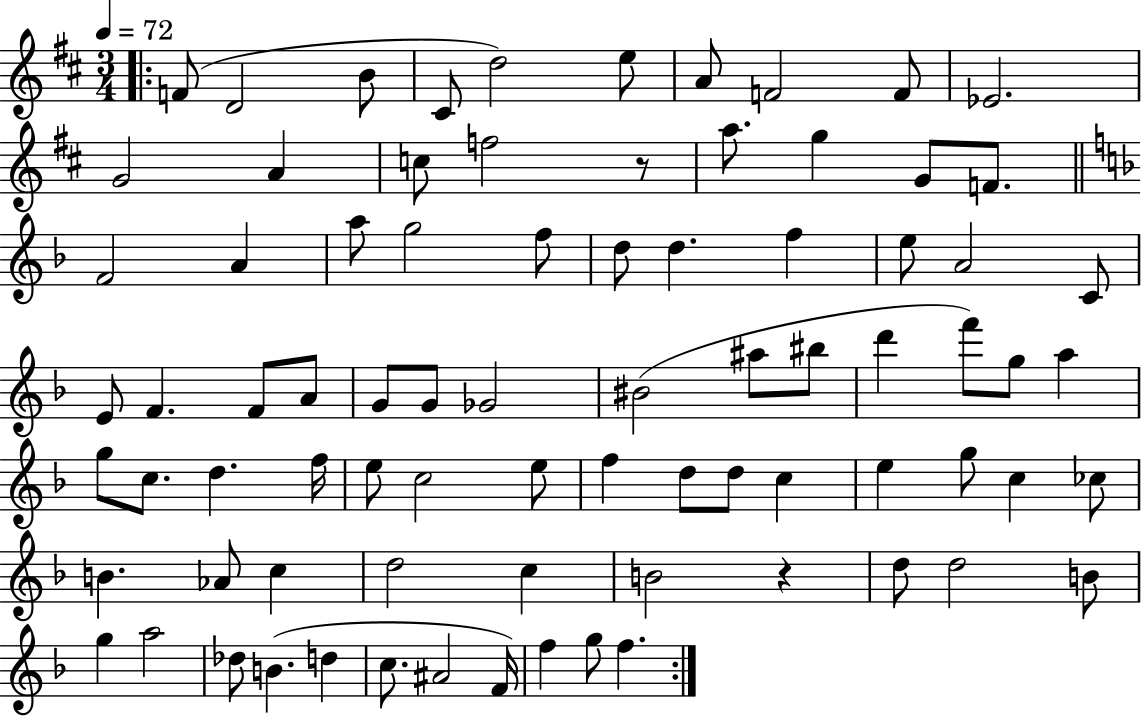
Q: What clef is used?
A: treble